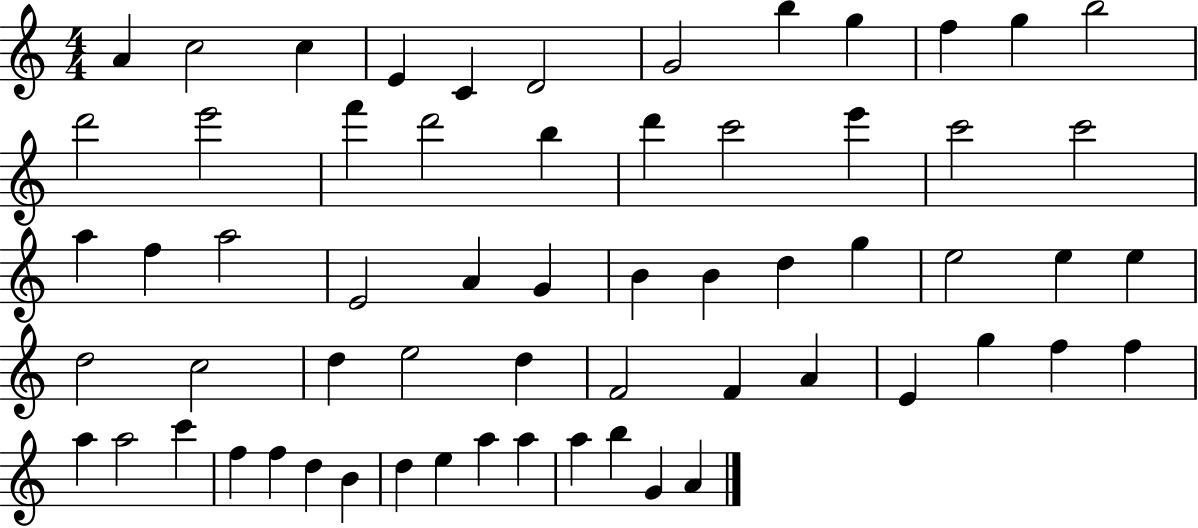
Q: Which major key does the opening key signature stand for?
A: C major